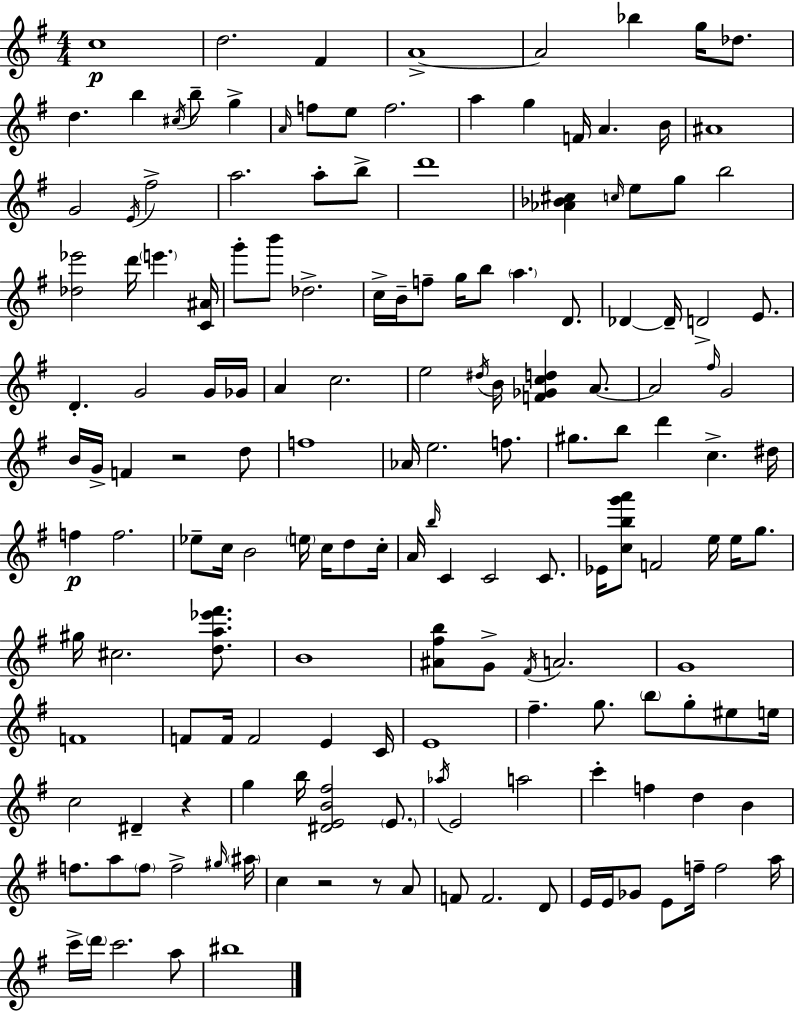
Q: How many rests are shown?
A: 4